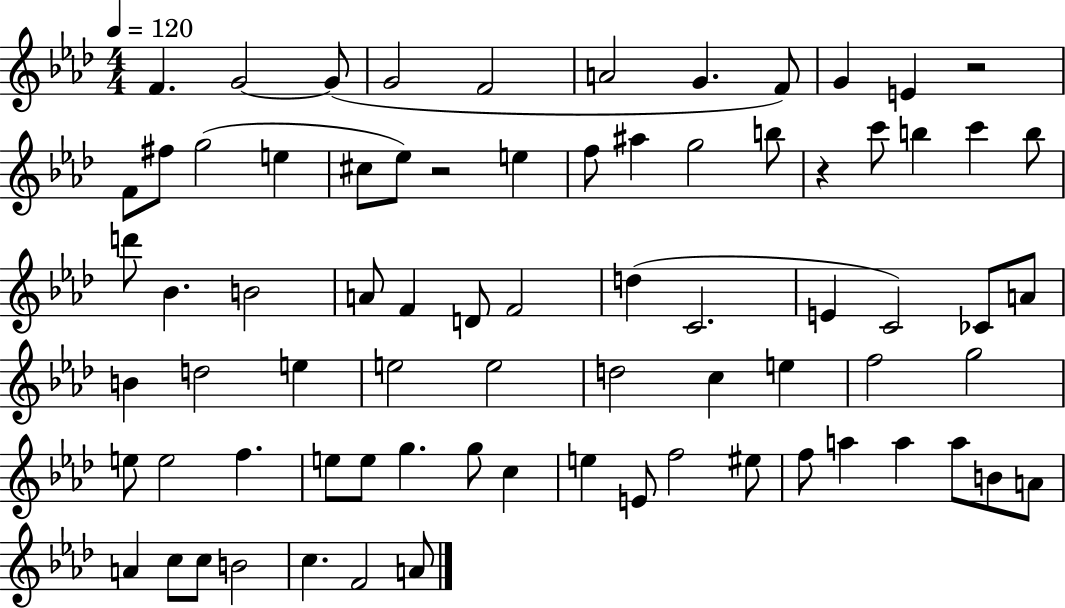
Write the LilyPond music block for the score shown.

{
  \clef treble
  \numericTimeSignature
  \time 4/4
  \key aes \major
  \tempo 4 = 120
  f'4. g'2~ g'8( | g'2 f'2 | a'2 g'4. f'8) | g'4 e'4 r2 | \break f'8 fis''8 g''2( e''4 | cis''8 ees''8) r2 e''4 | f''8 ais''4 g''2 b''8 | r4 c'''8 b''4 c'''4 b''8 | \break d'''8 bes'4. b'2 | a'8 f'4 d'8 f'2 | d''4( c'2. | e'4 c'2) ces'8 a'8 | \break b'4 d''2 e''4 | e''2 e''2 | d''2 c''4 e''4 | f''2 g''2 | \break e''8 e''2 f''4. | e''8 e''8 g''4. g''8 c''4 | e''4 e'8 f''2 eis''8 | f''8 a''4 a''4 a''8 b'8 a'8 | \break a'4 c''8 c''8 b'2 | c''4. f'2 a'8 | \bar "|."
}